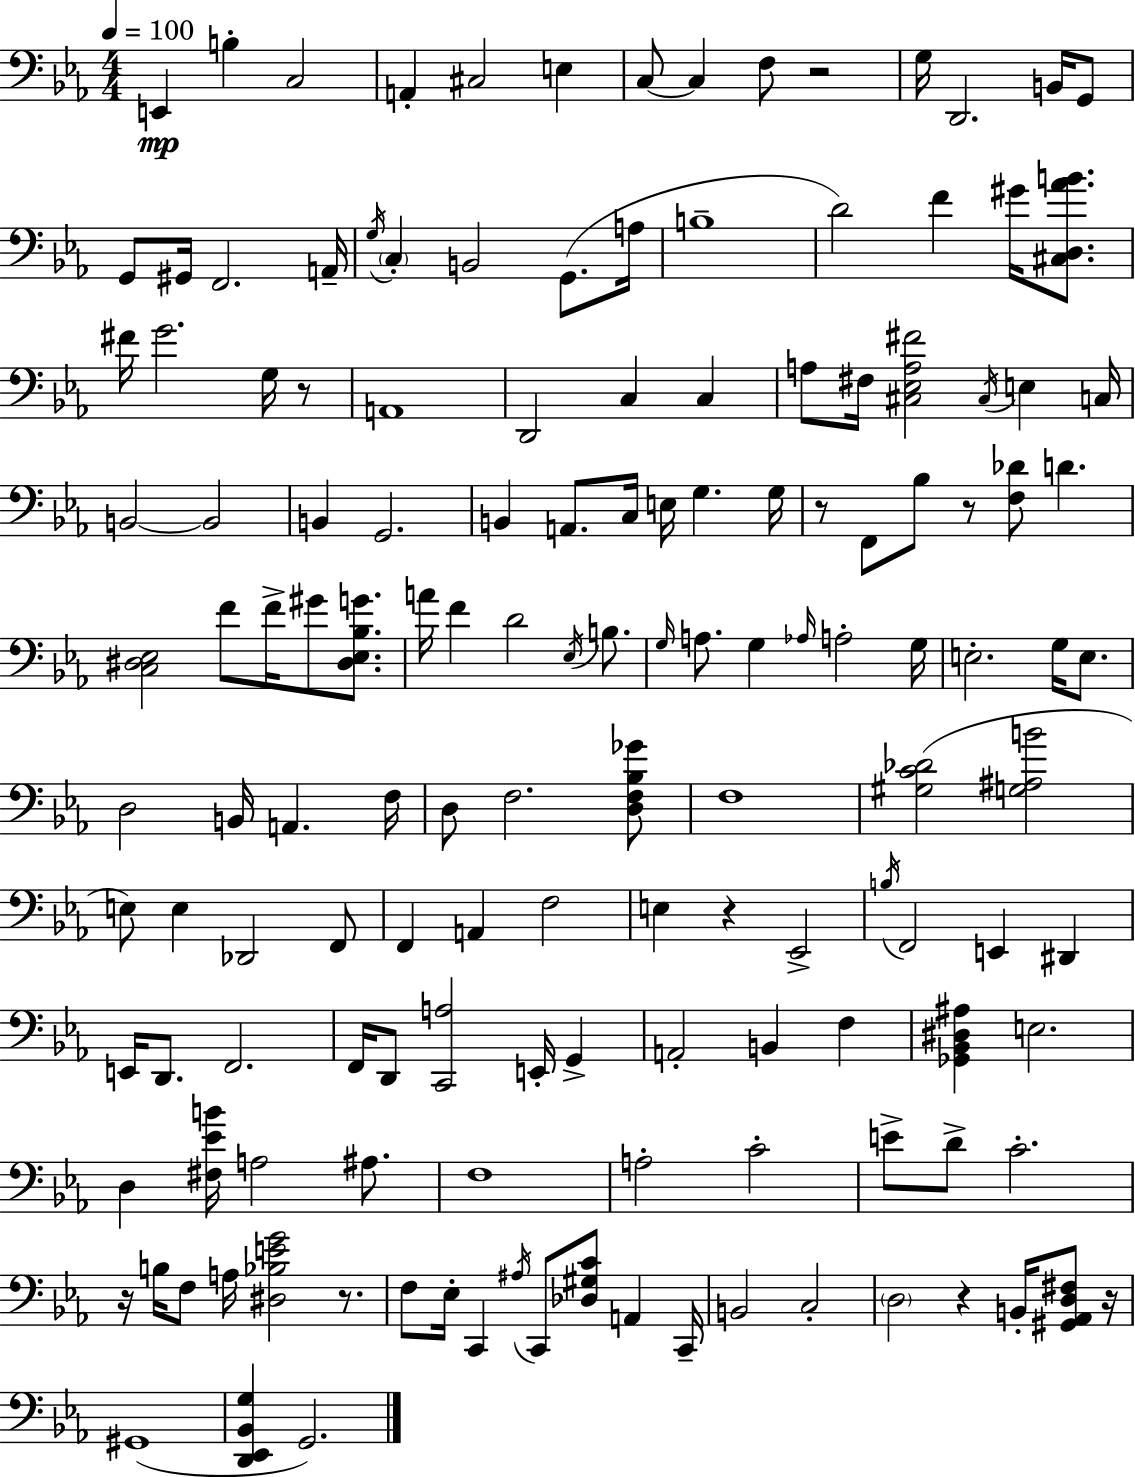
E2/q B3/q C3/h A2/q C#3/h E3/q C3/e C3/q F3/e R/h G3/s D2/h. B2/s G2/e G2/e G#2/s F2/h. A2/s {G3/s} C3/q B2/h G2/e. A3/s B3/w D4/h F4/q G#4/s [C#3,D3,Ab4,B4]/e. F#4/s G4/h. G3/s R/e A2/w D2/h C3/q C3/q A3/e F#3/s [C#3,Eb3,A3,F#4]/h {C#3/s} E3/q C3/s B2/h B2/h B2/q G2/h. B2/q A2/e. C3/s E3/s G3/q. G3/s R/e F2/e Bb3/e R/e [F3,Db4]/e D4/q. [C3,D#3,Eb3]/h F4/e F4/s G#4/e [D#3,Eb3,Bb3,G4]/e. A4/s F4/q D4/h {Eb3/s} B3/e. {G3/s} A3/e. G3/q {Ab3/s} A3/h G3/s E3/h. G3/s E3/e. D3/h B2/s A2/q. F3/s D3/e F3/h. [D3,F3,Bb3,Gb4]/e F3/w [G#3,C4,Db4]/h [G3,A#3,B4]/h E3/e E3/q Db2/h F2/e F2/q A2/q F3/h E3/q R/q Eb2/h {B3/s} F2/h E2/q D#2/q E2/s D2/e. F2/h. F2/s D2/e [C2,A3]/h E2/s G2/q A2/h B2/q F3/q [Gb2,Bb2,D#3,A#3]/q E3/h. D3/q [F#3,Eb4,B4]/s A3/h A#3/e. F3/w A3/h C4/h E4/e D4/e C4/h. R/s B3/s F3/e A3/s [D#3,Bb3,E4,G4]/h R/e. F3/e Eb3/s C2/q {A#3/s} C2/e [Db3,G#3,C4]/e A2/q C2/s B2/h C3/h D3/h R/q B2/s [G#2,Ab2,D3,F#3]/e R/s G#2/w [D2,Eb2,Bb2,G3]/q G2/h.